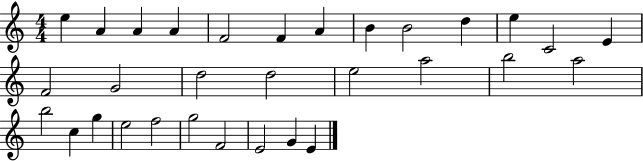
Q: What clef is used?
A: treble